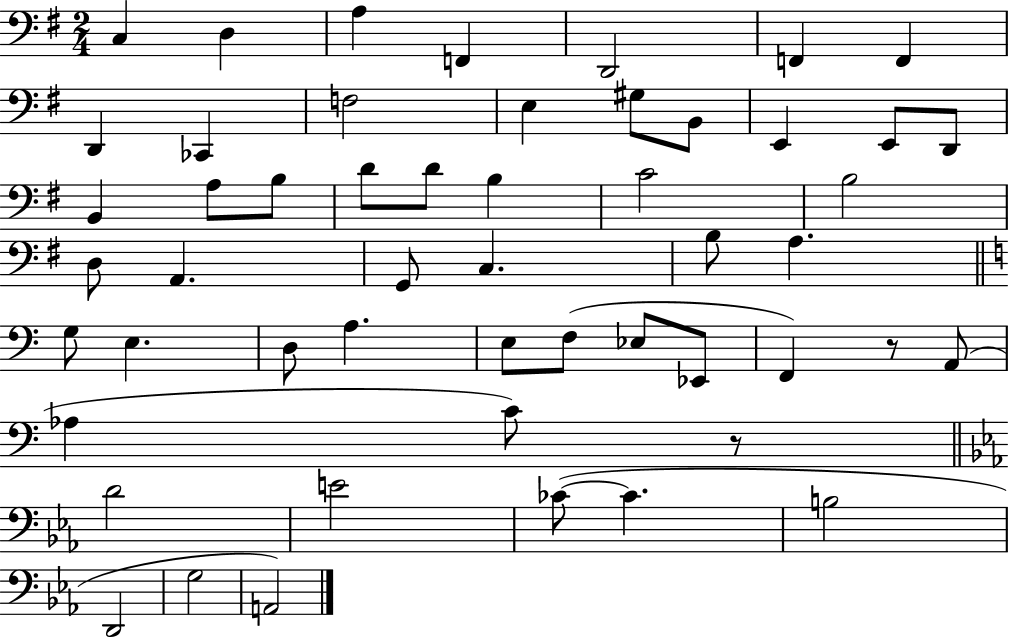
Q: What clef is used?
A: bass